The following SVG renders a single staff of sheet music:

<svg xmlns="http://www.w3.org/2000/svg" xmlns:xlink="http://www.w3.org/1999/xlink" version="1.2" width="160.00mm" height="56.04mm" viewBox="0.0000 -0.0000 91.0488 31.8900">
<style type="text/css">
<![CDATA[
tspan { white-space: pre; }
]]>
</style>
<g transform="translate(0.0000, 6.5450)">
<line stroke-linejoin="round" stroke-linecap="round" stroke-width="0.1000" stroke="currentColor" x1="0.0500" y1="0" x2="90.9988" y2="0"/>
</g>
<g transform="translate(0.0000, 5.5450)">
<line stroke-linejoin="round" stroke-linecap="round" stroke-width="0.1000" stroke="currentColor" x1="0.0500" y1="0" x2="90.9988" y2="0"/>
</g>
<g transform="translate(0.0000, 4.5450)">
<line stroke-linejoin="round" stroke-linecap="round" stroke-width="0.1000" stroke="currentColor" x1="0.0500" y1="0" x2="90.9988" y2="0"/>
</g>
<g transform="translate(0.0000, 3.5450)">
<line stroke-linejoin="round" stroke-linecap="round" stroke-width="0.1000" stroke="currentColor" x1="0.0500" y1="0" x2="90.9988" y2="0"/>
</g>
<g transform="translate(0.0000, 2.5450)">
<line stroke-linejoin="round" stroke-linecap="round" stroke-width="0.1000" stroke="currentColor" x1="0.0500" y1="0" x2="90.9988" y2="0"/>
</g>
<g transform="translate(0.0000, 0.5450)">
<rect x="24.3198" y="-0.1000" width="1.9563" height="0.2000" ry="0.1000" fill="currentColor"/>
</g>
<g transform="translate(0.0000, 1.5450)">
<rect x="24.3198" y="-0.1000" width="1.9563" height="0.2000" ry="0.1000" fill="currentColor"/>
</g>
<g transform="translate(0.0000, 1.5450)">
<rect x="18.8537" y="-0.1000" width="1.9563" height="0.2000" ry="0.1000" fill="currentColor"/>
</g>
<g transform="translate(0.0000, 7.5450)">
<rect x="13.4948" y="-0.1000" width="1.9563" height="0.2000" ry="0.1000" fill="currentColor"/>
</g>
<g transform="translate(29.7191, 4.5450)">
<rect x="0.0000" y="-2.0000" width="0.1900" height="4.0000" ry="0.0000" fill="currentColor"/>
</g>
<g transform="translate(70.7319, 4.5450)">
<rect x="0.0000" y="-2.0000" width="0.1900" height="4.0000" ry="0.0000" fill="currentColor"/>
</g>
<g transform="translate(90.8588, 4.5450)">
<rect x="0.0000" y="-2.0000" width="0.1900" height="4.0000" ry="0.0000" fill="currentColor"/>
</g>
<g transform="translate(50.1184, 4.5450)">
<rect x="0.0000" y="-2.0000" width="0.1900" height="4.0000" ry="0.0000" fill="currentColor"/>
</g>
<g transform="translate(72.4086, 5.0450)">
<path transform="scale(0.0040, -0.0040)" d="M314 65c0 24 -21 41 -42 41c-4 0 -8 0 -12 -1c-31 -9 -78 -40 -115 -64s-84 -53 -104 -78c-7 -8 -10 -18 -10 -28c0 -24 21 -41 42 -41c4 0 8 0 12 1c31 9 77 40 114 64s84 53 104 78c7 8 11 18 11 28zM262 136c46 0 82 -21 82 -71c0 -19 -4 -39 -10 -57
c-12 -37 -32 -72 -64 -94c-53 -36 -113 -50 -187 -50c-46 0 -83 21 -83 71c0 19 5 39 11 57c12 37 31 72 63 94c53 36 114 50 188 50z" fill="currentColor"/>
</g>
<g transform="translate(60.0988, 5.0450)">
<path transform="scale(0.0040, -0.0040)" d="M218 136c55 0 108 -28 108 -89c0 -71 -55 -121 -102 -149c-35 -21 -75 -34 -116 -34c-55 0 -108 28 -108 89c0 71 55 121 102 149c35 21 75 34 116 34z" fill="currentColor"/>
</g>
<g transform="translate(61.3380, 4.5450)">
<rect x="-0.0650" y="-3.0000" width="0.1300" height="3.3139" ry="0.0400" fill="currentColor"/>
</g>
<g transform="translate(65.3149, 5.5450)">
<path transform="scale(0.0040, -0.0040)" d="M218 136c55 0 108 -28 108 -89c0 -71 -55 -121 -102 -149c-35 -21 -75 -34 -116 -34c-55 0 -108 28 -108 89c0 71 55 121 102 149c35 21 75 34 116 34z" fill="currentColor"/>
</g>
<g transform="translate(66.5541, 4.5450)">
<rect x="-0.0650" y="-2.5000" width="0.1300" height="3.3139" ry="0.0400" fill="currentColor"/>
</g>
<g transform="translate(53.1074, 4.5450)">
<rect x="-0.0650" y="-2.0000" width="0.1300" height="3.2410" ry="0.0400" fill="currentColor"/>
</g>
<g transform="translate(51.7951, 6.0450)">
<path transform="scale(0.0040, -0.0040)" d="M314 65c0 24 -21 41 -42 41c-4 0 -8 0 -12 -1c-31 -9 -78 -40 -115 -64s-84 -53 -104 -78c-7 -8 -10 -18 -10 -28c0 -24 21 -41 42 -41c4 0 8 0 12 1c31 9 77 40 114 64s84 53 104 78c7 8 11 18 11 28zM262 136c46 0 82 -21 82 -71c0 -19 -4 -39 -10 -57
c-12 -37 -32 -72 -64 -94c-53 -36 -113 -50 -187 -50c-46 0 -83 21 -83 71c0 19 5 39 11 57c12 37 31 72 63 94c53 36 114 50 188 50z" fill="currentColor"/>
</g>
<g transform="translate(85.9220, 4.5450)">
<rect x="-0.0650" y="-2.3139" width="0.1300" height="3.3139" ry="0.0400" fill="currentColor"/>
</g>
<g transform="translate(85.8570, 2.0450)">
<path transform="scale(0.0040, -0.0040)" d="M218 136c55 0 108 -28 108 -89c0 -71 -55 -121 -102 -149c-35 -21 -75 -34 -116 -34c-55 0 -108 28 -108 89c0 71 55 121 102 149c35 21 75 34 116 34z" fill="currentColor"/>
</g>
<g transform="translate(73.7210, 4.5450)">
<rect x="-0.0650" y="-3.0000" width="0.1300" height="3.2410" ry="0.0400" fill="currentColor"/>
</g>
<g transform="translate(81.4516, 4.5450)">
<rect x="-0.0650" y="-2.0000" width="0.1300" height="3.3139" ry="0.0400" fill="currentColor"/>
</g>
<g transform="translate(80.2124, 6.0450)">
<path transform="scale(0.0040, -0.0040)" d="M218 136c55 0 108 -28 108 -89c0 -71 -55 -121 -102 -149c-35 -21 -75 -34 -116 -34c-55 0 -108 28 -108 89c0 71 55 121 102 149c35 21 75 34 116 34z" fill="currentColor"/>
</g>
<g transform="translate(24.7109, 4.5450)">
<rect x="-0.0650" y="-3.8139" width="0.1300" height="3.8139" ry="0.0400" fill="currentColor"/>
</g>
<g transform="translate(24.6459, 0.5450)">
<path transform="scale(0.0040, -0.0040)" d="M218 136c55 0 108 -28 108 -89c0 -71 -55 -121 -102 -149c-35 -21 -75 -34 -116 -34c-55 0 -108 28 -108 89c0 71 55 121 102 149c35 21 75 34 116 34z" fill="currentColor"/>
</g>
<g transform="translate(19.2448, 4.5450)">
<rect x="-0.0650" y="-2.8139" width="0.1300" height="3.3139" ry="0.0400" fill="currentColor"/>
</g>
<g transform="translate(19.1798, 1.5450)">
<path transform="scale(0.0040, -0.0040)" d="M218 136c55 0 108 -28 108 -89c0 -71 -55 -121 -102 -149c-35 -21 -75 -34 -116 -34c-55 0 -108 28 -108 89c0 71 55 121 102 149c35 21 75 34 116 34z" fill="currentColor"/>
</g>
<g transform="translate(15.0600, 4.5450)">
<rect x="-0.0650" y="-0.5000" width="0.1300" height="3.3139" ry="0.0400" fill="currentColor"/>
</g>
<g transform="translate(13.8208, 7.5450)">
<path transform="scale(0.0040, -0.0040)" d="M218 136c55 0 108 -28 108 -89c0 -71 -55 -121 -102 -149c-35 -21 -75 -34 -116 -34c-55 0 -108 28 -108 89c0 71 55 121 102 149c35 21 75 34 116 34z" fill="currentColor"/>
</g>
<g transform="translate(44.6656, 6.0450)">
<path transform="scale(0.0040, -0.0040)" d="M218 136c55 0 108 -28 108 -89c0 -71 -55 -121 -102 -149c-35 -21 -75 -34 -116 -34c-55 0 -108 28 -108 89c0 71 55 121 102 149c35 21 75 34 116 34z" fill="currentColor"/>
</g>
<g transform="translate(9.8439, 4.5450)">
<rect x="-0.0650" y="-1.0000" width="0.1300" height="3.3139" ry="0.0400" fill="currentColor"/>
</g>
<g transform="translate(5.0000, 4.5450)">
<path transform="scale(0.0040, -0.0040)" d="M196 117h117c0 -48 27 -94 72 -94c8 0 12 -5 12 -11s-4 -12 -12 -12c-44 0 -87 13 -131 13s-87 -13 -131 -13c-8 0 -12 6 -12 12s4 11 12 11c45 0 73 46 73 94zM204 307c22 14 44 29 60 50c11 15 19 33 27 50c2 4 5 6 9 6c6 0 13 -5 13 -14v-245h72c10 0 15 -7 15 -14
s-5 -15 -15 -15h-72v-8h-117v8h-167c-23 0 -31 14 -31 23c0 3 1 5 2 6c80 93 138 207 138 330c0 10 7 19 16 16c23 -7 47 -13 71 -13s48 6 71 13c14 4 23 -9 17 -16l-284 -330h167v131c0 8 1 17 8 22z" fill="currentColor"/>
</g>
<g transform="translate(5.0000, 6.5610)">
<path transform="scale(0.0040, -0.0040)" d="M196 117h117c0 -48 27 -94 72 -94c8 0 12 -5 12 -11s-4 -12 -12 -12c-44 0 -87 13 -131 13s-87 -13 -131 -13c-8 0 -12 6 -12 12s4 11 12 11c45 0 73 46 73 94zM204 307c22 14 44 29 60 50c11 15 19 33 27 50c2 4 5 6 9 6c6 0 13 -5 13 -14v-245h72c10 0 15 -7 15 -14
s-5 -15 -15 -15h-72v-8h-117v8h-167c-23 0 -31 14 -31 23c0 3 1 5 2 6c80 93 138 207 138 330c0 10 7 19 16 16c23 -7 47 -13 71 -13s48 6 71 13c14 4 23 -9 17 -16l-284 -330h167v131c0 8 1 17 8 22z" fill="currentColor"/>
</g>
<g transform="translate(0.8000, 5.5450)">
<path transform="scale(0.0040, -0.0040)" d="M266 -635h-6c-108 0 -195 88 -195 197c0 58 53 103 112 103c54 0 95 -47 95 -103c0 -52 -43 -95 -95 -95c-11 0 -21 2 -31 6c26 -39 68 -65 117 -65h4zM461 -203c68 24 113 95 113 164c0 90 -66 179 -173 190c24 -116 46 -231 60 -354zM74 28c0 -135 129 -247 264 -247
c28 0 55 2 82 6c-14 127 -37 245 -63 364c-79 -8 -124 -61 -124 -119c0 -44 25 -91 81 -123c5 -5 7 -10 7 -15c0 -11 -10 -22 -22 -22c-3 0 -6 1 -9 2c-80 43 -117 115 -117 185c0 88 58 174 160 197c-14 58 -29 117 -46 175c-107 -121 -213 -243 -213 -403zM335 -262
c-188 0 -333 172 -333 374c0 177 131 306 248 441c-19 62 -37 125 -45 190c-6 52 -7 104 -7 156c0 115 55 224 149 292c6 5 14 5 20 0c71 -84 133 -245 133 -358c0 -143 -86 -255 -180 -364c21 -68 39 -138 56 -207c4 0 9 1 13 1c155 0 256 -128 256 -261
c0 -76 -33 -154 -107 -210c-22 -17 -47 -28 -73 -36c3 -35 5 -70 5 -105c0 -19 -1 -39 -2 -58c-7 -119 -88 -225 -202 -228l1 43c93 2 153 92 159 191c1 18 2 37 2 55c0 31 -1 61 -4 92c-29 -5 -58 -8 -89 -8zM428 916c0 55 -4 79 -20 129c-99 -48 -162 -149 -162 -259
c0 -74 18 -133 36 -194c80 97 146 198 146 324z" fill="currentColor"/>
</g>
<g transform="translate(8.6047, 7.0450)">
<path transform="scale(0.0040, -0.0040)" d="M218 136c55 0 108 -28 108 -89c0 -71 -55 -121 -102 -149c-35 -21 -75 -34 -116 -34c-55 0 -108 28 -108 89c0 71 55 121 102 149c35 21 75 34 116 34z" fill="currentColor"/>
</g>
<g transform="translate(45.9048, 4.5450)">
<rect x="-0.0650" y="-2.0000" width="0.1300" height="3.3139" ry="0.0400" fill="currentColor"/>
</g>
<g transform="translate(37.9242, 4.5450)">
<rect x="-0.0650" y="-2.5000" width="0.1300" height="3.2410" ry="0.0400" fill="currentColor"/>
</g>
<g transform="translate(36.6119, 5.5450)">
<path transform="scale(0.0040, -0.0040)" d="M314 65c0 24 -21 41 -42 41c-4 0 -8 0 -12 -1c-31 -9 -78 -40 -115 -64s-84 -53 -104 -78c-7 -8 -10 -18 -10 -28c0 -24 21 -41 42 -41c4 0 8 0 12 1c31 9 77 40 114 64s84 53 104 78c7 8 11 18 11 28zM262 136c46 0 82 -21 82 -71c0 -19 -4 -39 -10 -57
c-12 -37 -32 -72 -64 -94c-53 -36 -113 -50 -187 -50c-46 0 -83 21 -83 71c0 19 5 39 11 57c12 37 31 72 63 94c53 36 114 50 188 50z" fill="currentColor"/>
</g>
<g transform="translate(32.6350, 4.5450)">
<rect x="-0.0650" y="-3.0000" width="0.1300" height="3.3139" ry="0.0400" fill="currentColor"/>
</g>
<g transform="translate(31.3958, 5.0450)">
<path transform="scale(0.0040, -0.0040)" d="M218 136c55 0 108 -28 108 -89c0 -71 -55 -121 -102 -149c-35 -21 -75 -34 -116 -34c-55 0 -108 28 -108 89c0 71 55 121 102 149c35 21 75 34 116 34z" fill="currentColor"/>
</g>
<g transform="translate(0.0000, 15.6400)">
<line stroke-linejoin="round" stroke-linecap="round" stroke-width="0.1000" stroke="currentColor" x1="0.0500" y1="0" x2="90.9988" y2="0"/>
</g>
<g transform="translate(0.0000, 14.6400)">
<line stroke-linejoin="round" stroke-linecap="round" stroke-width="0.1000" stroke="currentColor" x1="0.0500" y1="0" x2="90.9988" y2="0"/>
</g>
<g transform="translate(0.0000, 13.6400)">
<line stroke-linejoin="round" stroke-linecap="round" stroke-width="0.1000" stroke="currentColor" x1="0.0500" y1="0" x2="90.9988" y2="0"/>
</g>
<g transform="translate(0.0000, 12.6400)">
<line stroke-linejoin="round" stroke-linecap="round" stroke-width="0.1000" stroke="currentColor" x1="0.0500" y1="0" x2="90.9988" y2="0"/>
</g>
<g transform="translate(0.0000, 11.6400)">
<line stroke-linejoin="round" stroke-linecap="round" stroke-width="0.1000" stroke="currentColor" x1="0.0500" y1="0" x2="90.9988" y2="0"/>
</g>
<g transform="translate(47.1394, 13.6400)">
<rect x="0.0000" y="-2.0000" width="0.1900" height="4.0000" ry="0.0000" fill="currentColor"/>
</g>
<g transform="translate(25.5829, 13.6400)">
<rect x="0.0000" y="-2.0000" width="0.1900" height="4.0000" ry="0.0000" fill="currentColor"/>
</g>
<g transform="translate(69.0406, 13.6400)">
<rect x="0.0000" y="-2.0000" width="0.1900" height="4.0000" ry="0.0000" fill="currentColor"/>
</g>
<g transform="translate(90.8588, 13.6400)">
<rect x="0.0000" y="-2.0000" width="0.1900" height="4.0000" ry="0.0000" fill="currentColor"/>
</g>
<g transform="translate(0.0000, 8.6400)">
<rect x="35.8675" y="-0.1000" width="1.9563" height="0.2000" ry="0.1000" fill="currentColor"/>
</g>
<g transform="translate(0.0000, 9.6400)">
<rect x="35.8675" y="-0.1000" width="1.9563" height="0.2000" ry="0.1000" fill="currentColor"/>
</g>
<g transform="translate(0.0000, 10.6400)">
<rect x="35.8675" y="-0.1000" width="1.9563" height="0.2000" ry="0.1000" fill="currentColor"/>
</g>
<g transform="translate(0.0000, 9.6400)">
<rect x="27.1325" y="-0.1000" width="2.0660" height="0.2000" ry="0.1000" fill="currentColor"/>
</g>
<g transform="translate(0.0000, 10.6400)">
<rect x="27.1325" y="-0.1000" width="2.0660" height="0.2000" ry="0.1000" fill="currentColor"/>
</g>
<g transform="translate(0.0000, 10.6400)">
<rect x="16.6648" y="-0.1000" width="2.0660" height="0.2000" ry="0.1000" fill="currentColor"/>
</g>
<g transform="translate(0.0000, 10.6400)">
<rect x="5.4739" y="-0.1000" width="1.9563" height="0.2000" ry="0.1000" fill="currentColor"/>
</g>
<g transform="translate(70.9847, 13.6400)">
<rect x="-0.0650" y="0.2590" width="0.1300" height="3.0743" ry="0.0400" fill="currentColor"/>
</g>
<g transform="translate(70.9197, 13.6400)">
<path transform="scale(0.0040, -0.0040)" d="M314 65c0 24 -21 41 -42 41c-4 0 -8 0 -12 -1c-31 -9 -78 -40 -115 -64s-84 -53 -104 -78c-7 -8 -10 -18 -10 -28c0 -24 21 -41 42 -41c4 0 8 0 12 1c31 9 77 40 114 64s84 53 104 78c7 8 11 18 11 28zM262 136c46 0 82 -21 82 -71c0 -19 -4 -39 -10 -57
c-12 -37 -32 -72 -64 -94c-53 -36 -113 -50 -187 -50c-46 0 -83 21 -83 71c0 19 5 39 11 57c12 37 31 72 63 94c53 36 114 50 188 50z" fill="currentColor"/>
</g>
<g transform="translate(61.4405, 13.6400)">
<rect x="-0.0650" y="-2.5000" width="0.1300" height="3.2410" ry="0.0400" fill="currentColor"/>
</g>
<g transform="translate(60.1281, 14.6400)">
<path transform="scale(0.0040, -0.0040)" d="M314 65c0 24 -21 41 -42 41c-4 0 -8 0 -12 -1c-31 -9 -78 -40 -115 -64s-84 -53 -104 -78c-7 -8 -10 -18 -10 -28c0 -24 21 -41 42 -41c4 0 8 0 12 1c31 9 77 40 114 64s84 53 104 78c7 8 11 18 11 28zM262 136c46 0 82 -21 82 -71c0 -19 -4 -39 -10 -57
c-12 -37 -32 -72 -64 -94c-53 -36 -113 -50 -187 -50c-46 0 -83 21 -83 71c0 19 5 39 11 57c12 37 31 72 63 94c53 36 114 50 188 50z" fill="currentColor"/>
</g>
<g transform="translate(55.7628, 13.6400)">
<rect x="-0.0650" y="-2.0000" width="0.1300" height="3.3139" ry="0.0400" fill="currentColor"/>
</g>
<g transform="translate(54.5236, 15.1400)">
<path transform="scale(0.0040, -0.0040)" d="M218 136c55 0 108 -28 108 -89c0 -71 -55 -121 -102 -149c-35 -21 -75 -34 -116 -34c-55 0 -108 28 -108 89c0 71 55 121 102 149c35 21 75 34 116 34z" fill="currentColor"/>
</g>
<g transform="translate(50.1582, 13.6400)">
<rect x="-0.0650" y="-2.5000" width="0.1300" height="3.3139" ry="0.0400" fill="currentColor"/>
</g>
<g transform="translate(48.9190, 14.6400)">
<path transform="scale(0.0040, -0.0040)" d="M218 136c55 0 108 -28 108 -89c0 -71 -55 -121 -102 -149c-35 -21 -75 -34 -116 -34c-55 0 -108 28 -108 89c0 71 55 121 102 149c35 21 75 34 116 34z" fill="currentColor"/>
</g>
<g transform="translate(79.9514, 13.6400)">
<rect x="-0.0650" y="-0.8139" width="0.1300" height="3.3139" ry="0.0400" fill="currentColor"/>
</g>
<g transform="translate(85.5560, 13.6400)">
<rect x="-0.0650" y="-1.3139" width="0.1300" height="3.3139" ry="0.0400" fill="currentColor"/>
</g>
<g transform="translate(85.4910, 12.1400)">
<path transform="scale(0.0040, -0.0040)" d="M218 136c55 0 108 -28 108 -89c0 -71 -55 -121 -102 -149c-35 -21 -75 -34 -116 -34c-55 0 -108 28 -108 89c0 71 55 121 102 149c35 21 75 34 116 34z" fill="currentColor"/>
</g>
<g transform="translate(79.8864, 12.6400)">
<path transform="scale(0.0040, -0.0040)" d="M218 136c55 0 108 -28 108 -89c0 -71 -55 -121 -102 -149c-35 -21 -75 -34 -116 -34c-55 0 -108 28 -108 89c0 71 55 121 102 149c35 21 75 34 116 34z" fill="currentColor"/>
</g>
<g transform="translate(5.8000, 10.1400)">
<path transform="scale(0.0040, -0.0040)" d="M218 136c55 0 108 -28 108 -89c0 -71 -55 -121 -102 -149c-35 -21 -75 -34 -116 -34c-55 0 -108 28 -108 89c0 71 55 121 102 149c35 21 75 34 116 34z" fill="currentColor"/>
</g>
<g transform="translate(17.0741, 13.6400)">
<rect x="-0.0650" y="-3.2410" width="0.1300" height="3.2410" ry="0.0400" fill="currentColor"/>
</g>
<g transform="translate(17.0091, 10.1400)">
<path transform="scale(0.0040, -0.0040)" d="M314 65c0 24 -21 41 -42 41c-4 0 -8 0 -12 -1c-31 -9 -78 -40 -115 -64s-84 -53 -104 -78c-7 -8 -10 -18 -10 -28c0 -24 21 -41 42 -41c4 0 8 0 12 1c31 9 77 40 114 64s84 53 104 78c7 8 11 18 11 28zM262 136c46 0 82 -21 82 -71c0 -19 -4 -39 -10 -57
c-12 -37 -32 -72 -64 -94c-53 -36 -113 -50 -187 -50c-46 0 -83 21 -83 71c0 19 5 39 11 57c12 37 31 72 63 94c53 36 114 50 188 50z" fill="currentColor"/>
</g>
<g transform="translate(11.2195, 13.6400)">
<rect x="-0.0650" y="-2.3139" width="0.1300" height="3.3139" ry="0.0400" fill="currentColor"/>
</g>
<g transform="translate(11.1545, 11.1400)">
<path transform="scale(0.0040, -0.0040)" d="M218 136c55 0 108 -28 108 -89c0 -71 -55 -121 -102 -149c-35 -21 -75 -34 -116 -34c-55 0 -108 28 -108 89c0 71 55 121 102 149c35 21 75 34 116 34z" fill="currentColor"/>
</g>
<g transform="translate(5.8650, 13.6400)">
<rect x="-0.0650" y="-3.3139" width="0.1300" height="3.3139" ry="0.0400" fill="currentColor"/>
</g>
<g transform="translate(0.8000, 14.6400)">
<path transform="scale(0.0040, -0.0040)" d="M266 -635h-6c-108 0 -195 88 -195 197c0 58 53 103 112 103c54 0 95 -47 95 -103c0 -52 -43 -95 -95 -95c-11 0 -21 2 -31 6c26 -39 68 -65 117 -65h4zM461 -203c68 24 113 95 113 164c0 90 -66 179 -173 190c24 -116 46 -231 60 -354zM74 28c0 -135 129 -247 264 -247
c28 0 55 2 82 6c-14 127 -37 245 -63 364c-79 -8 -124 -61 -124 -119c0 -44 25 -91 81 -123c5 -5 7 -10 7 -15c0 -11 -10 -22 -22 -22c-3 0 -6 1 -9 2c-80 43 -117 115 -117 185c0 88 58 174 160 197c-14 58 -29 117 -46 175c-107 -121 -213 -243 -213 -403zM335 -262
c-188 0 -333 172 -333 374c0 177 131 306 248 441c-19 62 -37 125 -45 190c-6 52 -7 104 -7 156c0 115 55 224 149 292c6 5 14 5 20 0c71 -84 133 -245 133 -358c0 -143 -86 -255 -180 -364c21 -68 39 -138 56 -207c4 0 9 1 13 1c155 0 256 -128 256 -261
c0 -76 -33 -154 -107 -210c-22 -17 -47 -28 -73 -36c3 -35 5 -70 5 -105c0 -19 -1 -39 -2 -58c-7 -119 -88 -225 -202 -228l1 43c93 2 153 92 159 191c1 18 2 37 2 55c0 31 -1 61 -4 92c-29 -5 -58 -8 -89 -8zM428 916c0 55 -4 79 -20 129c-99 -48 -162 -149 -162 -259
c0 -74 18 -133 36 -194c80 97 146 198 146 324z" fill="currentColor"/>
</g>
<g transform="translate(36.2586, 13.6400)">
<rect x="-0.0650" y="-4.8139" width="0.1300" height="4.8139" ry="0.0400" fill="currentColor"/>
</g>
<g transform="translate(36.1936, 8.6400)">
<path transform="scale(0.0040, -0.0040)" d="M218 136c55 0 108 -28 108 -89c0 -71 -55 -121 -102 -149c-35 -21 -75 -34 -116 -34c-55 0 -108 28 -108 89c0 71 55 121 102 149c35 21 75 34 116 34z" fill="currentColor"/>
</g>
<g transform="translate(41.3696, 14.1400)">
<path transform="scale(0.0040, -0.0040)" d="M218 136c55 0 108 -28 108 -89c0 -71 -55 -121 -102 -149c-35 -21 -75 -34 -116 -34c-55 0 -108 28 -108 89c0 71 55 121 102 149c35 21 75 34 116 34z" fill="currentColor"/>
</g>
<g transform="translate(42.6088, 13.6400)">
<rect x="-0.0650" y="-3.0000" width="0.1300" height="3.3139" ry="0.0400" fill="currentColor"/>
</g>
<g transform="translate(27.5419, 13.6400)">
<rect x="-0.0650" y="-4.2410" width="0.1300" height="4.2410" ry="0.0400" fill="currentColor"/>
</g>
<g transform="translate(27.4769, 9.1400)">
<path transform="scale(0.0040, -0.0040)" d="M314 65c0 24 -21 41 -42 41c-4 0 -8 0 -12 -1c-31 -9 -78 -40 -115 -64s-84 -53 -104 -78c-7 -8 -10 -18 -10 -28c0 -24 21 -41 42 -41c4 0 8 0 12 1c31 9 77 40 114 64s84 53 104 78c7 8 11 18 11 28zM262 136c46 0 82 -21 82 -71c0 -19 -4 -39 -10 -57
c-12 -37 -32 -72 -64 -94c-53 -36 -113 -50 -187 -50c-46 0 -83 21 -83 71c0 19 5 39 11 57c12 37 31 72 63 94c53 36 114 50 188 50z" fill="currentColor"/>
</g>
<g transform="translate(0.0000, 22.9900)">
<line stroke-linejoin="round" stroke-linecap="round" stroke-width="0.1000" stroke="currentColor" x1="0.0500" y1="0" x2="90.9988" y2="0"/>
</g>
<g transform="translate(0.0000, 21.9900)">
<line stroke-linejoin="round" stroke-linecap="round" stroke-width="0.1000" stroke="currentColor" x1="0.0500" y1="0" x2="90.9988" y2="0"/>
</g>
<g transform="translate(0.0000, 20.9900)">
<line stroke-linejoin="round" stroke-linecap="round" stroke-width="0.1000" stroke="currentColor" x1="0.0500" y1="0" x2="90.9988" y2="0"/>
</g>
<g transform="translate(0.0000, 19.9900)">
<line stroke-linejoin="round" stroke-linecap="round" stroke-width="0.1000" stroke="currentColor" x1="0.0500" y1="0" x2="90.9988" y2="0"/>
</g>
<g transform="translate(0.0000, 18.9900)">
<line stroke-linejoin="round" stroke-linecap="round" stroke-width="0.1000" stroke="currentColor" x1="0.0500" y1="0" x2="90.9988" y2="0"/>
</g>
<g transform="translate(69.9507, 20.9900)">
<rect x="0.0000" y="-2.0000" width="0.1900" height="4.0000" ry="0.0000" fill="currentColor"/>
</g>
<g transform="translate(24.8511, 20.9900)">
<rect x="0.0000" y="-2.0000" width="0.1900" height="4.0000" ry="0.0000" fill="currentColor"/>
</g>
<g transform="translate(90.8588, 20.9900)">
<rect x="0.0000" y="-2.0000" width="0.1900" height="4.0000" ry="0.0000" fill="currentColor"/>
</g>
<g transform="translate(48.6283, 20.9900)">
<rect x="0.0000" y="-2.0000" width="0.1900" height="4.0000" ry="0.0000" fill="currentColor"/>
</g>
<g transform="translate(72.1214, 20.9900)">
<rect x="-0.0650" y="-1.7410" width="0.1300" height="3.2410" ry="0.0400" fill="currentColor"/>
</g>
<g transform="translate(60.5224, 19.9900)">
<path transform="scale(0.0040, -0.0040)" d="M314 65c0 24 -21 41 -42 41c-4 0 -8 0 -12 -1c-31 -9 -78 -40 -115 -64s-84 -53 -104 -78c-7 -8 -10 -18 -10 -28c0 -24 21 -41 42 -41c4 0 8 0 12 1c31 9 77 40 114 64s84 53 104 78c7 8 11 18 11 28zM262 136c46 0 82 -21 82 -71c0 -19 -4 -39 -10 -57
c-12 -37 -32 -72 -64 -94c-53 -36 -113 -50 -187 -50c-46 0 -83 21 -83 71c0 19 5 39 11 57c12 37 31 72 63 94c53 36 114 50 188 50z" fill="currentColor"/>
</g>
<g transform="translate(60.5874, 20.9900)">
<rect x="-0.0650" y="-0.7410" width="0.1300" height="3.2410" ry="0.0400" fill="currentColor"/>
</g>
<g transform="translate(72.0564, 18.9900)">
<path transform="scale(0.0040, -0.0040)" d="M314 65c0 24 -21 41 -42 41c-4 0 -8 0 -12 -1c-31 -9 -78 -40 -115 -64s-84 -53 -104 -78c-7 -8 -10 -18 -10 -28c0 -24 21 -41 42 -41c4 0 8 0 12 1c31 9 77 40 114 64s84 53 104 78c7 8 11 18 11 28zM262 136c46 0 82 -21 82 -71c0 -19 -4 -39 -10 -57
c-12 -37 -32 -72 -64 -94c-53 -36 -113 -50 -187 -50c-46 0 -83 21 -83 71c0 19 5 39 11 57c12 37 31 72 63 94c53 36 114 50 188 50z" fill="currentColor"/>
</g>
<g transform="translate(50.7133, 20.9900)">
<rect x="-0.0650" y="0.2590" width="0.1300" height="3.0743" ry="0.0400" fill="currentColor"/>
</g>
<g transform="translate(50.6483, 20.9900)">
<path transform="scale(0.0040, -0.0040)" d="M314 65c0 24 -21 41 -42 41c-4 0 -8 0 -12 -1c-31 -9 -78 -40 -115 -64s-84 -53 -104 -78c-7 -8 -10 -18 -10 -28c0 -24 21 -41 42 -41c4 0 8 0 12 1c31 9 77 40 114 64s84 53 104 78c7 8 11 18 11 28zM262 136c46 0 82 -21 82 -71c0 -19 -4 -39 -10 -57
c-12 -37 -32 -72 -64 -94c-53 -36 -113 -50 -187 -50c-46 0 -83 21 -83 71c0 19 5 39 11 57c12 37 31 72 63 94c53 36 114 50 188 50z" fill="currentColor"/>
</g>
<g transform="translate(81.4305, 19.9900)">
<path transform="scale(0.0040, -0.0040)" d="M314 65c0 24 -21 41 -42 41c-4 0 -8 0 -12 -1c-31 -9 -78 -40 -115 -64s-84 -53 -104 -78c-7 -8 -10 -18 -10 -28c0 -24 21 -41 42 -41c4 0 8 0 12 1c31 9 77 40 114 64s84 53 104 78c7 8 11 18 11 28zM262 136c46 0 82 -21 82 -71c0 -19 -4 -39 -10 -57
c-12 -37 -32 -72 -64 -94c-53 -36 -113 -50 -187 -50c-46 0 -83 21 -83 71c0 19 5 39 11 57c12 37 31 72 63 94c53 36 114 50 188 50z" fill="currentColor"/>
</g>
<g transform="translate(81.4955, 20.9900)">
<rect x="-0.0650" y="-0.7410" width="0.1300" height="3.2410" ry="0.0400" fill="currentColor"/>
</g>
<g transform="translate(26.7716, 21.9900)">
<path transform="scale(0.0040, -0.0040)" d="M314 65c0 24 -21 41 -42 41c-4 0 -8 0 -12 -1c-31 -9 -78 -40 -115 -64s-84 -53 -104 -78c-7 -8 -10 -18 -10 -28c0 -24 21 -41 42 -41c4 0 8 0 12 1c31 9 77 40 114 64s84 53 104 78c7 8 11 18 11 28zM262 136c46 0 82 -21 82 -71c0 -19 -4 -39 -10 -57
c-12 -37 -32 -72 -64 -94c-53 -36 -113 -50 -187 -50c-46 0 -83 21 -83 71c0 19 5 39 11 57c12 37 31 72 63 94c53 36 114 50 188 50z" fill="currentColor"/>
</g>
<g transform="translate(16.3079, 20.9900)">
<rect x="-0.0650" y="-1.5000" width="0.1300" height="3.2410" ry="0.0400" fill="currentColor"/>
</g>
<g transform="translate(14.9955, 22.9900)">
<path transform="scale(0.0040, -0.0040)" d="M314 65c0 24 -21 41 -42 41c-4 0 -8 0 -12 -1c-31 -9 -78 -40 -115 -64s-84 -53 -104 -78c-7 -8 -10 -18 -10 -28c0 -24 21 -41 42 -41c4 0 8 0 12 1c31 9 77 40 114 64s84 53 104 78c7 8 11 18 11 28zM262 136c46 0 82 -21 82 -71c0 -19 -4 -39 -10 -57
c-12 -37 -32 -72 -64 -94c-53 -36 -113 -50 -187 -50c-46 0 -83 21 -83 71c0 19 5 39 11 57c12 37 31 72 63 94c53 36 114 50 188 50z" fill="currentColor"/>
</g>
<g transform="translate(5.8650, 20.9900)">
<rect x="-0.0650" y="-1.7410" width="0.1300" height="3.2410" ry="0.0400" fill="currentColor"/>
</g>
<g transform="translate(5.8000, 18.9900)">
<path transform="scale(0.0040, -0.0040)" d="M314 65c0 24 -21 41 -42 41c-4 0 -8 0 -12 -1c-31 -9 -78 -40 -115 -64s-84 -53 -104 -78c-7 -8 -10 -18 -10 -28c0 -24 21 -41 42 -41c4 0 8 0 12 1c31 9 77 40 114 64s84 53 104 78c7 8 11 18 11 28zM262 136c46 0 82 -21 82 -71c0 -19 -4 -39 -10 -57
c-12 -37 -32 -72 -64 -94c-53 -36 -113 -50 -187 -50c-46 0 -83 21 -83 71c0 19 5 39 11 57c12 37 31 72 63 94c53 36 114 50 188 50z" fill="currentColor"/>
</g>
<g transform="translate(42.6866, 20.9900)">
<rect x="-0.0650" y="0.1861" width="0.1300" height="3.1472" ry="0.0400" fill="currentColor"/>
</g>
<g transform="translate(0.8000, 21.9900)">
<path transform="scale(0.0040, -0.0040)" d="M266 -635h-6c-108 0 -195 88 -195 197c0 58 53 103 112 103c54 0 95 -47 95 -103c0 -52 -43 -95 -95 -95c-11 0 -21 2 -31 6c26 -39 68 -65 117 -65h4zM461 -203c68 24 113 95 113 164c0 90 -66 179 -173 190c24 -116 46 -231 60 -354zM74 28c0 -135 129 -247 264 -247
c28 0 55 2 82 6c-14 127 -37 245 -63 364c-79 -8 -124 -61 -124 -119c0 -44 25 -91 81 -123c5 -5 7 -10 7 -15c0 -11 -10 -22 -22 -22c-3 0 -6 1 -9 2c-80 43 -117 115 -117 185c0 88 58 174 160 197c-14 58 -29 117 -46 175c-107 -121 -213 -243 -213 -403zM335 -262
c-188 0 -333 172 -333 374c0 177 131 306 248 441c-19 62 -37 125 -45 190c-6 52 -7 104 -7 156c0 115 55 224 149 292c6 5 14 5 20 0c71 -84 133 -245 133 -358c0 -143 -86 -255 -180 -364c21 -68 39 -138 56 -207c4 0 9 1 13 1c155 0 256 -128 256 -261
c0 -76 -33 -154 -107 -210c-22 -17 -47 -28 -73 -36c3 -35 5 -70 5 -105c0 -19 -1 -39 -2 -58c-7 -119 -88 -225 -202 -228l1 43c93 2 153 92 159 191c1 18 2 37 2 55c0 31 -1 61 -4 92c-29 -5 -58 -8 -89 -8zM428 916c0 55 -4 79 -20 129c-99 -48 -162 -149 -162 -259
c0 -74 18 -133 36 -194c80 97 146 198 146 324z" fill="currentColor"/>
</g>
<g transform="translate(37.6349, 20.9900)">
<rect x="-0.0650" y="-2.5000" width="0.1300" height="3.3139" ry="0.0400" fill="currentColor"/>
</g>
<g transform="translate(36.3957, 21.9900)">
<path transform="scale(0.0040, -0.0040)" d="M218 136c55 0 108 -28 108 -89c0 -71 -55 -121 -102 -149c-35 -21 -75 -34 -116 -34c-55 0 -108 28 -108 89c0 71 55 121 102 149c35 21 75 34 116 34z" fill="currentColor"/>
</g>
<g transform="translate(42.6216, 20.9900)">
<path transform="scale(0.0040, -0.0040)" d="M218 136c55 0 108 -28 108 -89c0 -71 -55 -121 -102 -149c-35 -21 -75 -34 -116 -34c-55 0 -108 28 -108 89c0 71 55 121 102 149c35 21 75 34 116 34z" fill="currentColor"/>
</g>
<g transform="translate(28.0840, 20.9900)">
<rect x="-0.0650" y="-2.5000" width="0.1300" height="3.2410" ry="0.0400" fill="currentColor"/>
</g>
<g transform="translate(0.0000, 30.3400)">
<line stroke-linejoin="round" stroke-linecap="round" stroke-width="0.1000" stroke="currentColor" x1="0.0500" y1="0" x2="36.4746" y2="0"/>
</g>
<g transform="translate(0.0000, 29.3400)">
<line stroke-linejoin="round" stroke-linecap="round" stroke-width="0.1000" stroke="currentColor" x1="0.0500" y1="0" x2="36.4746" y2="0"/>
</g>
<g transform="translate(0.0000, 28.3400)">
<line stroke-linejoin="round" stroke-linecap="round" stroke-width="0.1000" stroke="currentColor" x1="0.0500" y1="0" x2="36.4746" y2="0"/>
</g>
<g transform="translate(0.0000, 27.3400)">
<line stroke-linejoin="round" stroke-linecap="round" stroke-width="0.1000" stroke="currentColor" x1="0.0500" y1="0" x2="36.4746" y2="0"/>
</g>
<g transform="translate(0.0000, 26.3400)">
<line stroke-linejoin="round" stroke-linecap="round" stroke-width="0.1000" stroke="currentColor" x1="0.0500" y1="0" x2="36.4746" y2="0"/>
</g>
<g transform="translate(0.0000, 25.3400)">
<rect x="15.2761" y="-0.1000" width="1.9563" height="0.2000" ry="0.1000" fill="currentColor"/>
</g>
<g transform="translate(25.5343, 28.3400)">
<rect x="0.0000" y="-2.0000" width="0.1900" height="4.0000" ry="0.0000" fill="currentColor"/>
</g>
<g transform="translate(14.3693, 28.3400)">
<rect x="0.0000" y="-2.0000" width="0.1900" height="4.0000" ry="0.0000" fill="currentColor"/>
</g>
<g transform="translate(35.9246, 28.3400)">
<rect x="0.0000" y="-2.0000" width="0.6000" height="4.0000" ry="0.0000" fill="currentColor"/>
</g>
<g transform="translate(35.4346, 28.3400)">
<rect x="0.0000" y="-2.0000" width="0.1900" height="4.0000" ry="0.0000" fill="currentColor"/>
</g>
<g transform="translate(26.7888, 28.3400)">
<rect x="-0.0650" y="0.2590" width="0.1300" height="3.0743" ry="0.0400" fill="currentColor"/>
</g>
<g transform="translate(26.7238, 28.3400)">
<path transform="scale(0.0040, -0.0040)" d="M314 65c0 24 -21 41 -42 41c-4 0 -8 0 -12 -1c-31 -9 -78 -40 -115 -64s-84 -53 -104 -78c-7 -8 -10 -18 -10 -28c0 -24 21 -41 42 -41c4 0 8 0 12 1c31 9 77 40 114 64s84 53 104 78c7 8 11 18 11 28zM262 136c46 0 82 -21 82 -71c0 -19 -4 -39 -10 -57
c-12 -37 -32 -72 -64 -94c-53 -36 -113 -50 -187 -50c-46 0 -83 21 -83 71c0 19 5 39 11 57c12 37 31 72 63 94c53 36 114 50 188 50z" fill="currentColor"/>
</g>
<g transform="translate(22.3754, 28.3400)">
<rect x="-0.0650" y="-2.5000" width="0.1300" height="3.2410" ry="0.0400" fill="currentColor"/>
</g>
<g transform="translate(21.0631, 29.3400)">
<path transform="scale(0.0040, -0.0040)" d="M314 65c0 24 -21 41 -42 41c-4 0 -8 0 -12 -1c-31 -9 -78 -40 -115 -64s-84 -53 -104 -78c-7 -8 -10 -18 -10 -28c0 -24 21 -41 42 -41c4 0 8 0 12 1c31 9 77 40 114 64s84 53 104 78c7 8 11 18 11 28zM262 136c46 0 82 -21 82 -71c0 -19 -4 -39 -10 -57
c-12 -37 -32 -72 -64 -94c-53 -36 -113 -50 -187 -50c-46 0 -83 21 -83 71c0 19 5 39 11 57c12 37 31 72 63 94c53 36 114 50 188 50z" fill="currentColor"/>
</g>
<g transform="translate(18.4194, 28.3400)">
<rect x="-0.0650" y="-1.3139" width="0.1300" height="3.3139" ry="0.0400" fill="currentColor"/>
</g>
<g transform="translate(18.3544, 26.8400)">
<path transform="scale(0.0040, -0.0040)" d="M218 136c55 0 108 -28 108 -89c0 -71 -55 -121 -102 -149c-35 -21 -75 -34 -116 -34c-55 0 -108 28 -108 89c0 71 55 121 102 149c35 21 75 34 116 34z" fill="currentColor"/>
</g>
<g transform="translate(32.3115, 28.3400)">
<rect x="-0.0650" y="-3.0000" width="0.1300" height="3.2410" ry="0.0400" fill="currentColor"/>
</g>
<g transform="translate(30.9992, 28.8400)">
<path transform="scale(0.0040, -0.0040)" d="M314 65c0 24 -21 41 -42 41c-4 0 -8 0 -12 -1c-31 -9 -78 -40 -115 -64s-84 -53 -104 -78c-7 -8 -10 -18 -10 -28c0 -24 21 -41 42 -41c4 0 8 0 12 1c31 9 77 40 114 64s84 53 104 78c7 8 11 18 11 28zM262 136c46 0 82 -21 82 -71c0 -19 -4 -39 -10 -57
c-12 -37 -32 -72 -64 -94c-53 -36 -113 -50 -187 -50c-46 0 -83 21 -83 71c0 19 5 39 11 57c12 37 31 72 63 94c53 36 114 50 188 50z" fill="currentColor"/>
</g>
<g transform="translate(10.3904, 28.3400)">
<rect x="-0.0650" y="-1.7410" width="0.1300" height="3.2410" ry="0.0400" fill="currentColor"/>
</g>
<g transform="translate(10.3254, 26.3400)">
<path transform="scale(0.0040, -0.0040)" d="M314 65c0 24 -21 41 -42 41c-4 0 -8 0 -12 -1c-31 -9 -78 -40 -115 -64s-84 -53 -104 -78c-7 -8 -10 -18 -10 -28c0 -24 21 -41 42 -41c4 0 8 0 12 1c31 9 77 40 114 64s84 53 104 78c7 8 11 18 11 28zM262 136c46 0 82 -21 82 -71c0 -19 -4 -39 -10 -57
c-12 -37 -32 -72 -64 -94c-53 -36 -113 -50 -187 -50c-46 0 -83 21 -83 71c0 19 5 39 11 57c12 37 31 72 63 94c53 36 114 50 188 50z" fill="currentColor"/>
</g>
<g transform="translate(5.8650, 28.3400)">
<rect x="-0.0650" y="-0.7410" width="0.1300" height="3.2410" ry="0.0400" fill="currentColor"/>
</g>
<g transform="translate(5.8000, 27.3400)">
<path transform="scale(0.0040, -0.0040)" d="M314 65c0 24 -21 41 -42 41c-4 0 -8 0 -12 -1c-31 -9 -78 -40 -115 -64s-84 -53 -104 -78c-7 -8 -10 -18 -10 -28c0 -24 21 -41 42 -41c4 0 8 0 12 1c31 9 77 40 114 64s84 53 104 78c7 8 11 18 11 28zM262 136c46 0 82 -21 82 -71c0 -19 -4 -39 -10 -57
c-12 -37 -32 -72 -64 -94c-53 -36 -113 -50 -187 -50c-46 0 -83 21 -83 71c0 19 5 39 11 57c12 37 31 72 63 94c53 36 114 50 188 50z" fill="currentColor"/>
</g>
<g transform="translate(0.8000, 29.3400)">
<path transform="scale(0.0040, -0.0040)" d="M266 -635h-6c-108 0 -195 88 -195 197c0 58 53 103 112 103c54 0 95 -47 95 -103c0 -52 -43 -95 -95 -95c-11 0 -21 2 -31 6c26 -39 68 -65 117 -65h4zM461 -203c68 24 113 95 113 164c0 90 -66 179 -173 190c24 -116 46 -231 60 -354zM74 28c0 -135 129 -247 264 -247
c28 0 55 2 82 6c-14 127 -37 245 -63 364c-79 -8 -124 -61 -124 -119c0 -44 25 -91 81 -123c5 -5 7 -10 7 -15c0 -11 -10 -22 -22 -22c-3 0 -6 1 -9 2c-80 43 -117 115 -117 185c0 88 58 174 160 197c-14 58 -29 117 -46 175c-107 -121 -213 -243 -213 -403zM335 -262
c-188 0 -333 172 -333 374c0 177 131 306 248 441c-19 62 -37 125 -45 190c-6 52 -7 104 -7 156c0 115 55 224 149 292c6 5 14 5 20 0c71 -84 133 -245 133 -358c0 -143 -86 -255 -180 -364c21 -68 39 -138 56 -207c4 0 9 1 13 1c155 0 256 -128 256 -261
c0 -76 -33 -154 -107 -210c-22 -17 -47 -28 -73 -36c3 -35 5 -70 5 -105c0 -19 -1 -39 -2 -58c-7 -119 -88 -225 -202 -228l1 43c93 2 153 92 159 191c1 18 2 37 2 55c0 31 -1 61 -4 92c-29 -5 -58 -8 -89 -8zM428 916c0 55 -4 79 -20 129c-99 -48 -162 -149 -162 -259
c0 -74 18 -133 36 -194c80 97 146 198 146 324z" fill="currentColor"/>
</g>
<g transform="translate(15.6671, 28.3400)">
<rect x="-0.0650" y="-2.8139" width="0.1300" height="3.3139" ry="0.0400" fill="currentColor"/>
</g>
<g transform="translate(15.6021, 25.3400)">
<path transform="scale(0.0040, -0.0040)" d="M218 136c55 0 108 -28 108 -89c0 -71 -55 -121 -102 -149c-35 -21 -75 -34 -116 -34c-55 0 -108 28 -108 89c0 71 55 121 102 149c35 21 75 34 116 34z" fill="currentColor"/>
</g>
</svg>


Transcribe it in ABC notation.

X:1
T:
M:4/4
L:1/8
K:C
D2 C2 a2 c'2 | A2 G4 F2 | F4 A2 G2 | A4 F2 g2 |
b2 g2 b4 | d'4 e'2 A2 | G2 F2 G4 | B4 d2 e2 |
f4 E4 | G4 G2 B2 | B4 d4 | f4 d4 |
d4 f4 | a2 e2 G4 | B4 A4 |]